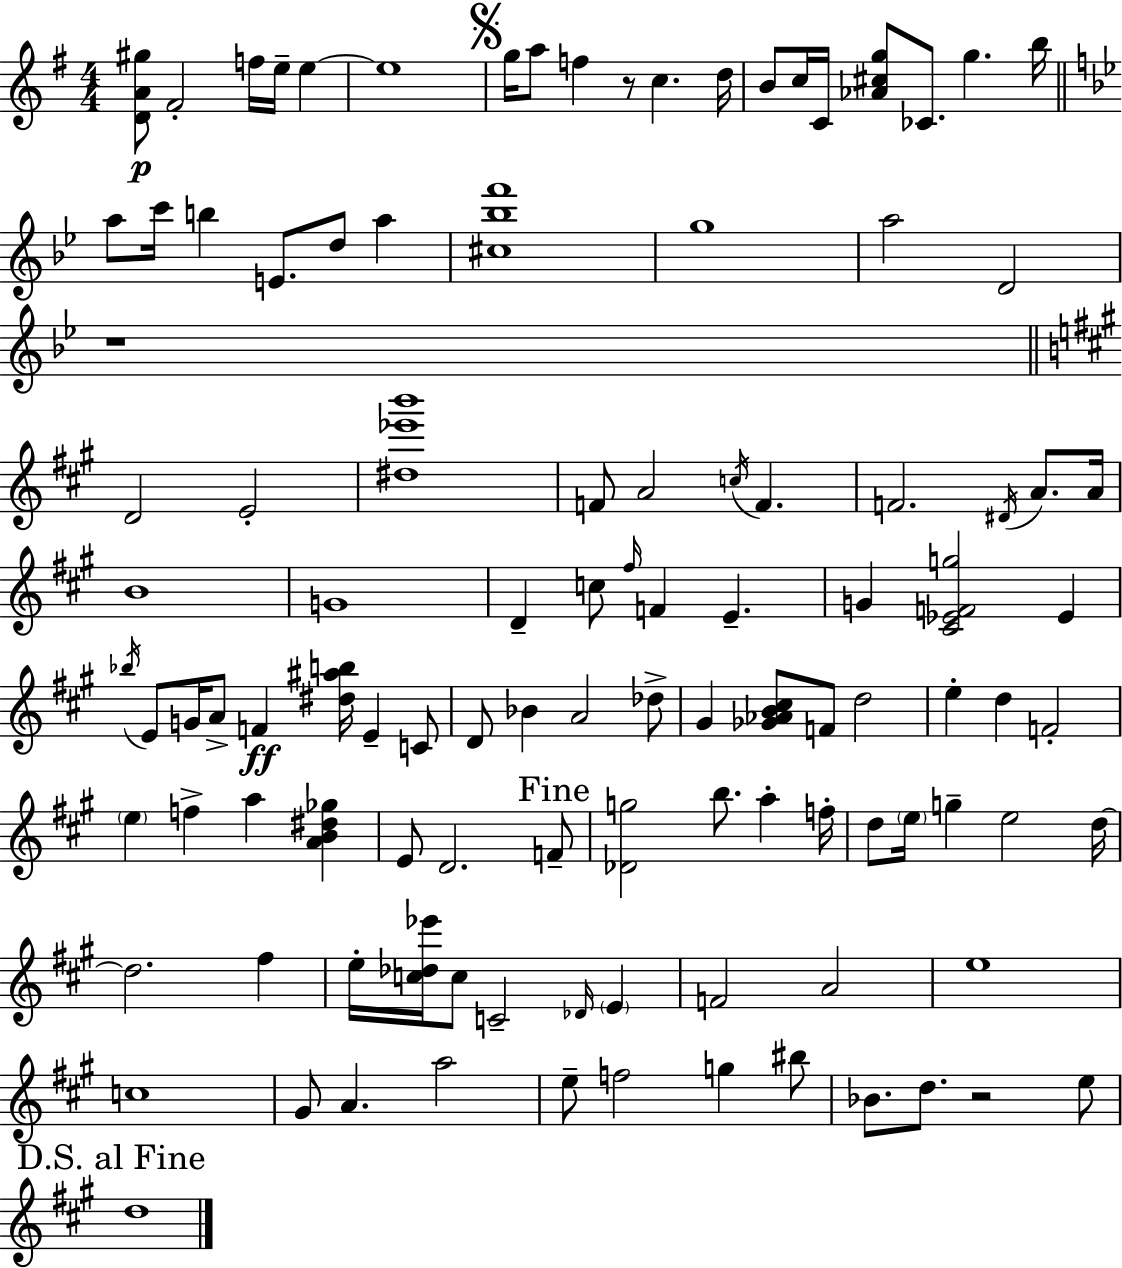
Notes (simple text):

[D4,A4,G#5]/e F#4/h F5/s E5/s E5/q E5/w G5/s A5/e F5/q R/e C5/q. D5/s B4/e C5/s C4/s [Ab4,C#5,G5]/e Cb4/e. G5/q. B5/s A5/e C6/s B5/q E4/e. D5/e A5/q [C#5,Bb5,F6]/w G5/w A5/h D4/h R/w D4/h E4/h [D#5,Eb6,B6]/w F4/e A4/h {C5/s} F4/q. F4/h. {D#4/s} A4/e. A4/s B4/w G4/w D4/q C5/e {F#5/s} F4/q E4/q. G4/q [C#4,Eb4,F4,G5]/h Eb4/q {Bb5/s} E4/e G4/s A4/e F4/q [D#5,A#5,B5]/s E4/q C4/e D4/e Bb4/q A4/h Db5/e G#4/q [Gb4,Ab4,B4,C#5]/e F4/e D5/h E5/q D5/q F4/h E5/q F5/q A5/q [A4,B4,D#5,Gb5]/q E4/e D4/h. F4/e [Db4,G5]/h B5/e. A5/q F5/s D5/e E5/s G5/q E5/h D5/s D5/h. F#5/q E5/s [C5,Db5,Eb6]/s C5/e C4/h {Db4/s} E4/q F4/h A4/h E5/w C5/w G#4/e A4/q. A5/h E5/e F5/h G5/q B#5/e Bb4/e. D5/e. R/h E5/e D5/w